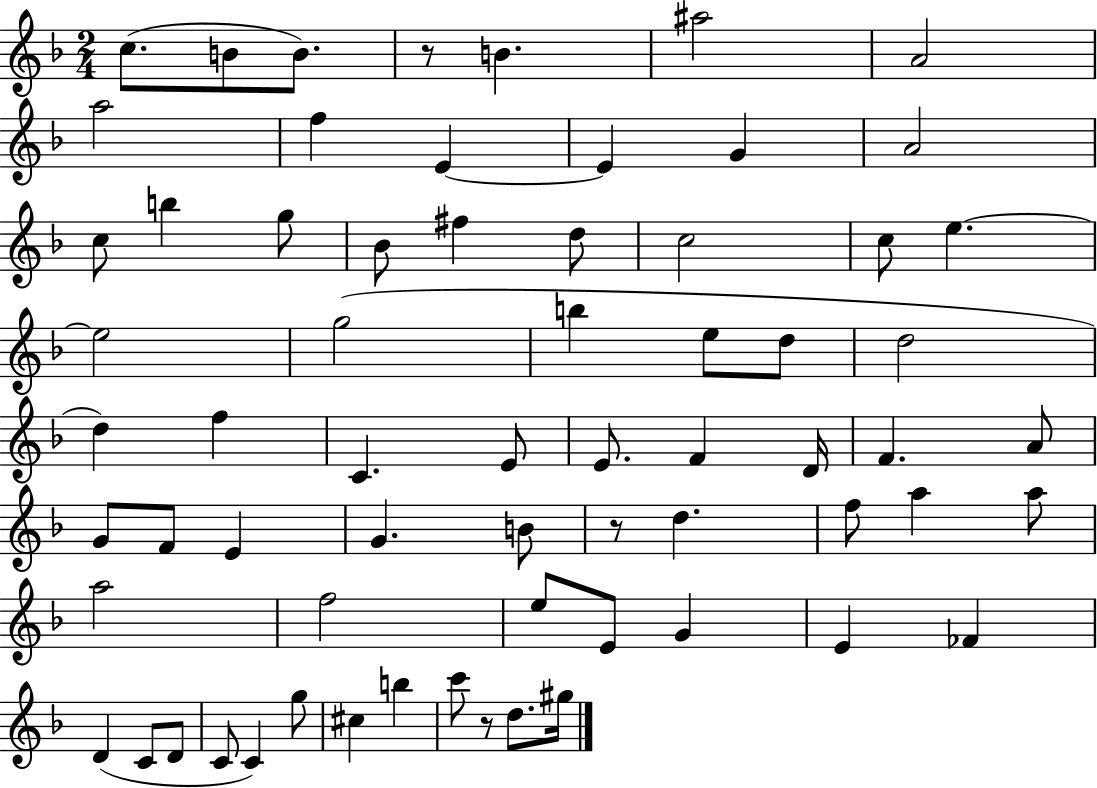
{
  \clef treble
  \numericTimeSignature
  \time 2/4
  \key f \major
  c''8.( b'8 b'8.) | r8 b'4. | ais''2 | a'2 | \break a''2 | f''4 e'4~ | e'4 g'4 | a'2 | \break c''8 b''4 g''8 | bes'8 fis''4 d''8 | c''2 | c''8 e''4.~ | \break e''2 | g''2( | b''4 e''8 d''8 | d''2 | \break d''4) f''4 | c'4. e'8 | e'8. f'4 d'16 | f'4. a'8 | \break g'8 f'8 e'4 | g'4. b'8 | r8 d''4. | f''8 a''4 a''8 | \break a''2 | f''2 | e''8 e'8 g'4 | e'4 fes'4 | \break d'4( c'8 d'8 | c'8 c'4) g''8 | cis''4 b''4 | c'''8 r8 d''8. gis''16 | \break \bar "|."
}